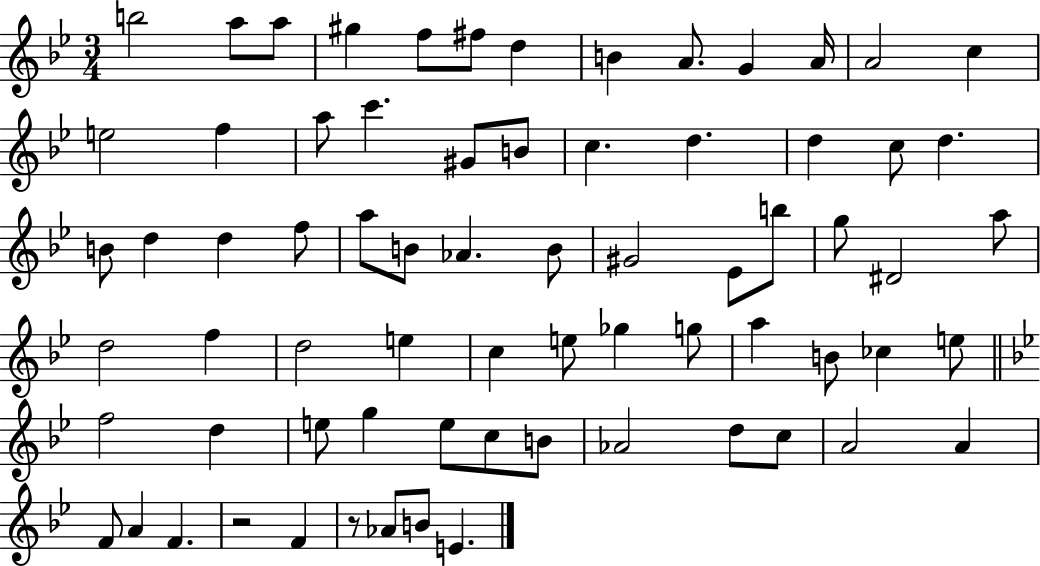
X:1
T:
M:3/4
L:1/8
K:Bb
=b4 a a | ^g2 f ^f d2 | =B2 A3/2 G2 A/2 | A4 c2 |
=e4 f2 | a c'3 ^G =B | c3 d3 | d2 c d3 |
=B d2 d2 f | a =B _A3 =B | ^G4 E =b | g ^D4 a |
d4 f2 | d4 =e2 | c2 =e _g2 =g | a2 =B _c2 =e ||
K:Bb
f4 d2 | =e g2 =e c =B | _A4 d c | A4 A2 |
F A2 F3 | z4 F2 | z _A =B =E3 |]